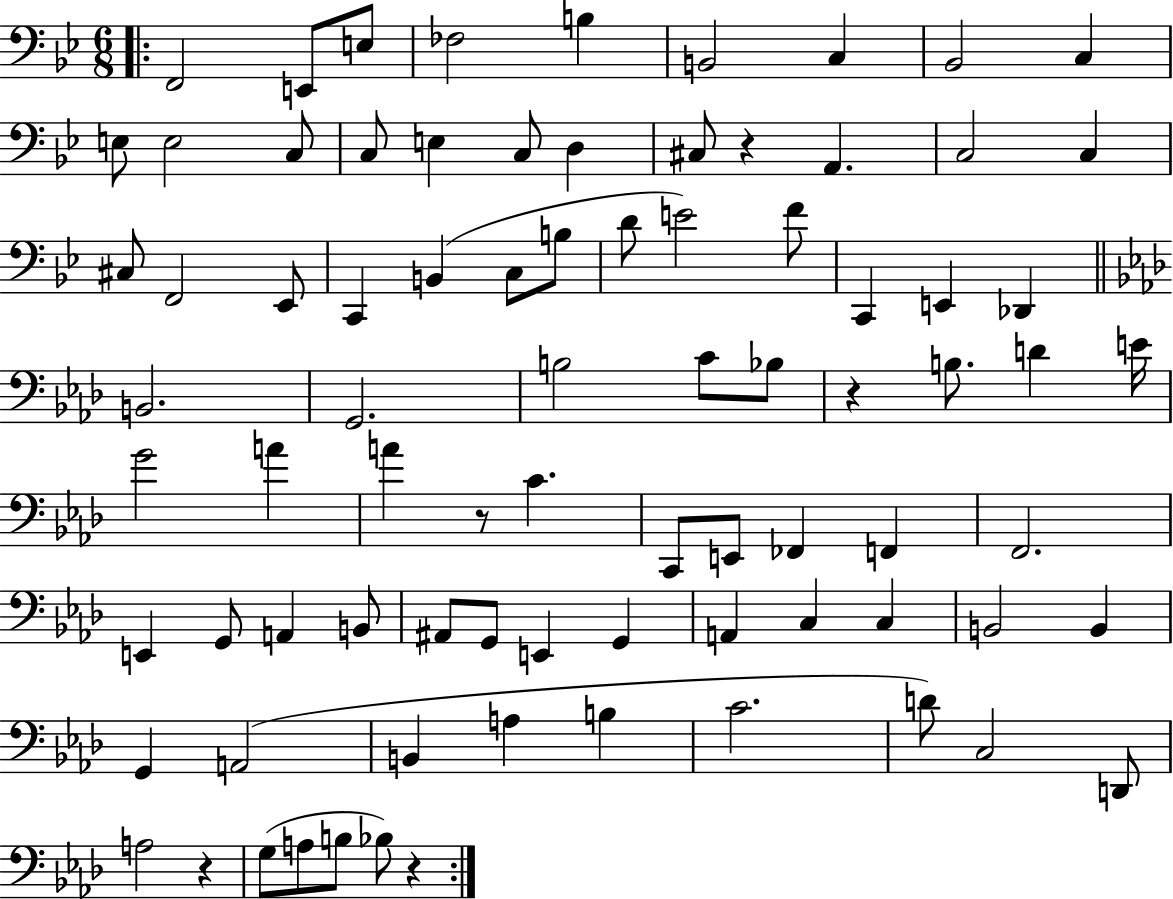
F2/h E2/e E3/e Fb3/h B3/q B2/h C3/q Bb2/h C3/q E3/e E3/h C3/e C3/e E3/q C3/e D3/q C#3/e R/q A2/q. C3/h C3/q C#3/e F2/h Eb2/e C2/q B2/q C3/e B3/e D4/e E4/h F4/e C2/q E2/q Db2/q B2/h. G2/h. B3/h C4/e Bb3/e R/q B3/e. D4/q E4/s G4/h A4/q A4/q R/e C4/q. C2/e E2/e Fb2/q F2/q F2/h. E2/q G2/e A2/q B2/e A#2/e G2/e E2/q G2/q A2/q C3/q C3/q B2/h B2/q G2/q A2/h B2/q A3/q B3/q C4/h. D4/e C3/h D2/e A3/h R/q G3/e A3/e B3/e Bb3/e R/q